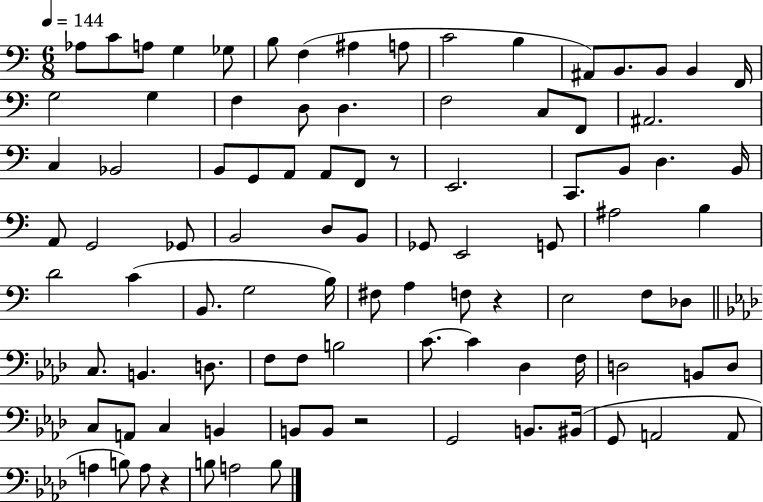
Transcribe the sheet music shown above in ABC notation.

X:1
T:
M:6/8
L:1/8
Q:1/4=144
K:C clef=bass
_A, C =A, G,2 _G, | B, (F,2 ^A,2 =A, | C4 B,2 | ^A,,) B,,3/2 B,, B,,2 F,,/2 |
G,4 G,2 | F,2 D, D,3 | F,4 C, F,, | ^A,,6 |
C,2 _B,,4 | B,, G,, A,, A,, F,, z | E,,6 | C,,3/2 B,, D,3 B,,/2 |
A,, G,,4 _G,, | B,,4 D, B,, | _G,, E,,4 =G,, | ^A,4 B,2 |
D4 (C2 | B,,3/2 G,4 B,/2) | ^F, A,2 =F, z2 | E,4 F, _D, ||
K:Fm clef=bass
C,3/2 =B,,3 =D,3/2 | F, F, =B,4 | C3/2- C2 D,2 F,/2 | =D,4 =B,, =D, |
C, =A,, C,2 =B,,2 | =B,, =B,, z4 | G,,4 =B,,3/2 (^B,,/2 | G,, =A,,4 =A,, |
=A,2 =B,) =A, z2 | =B, =A,4 =B, |]